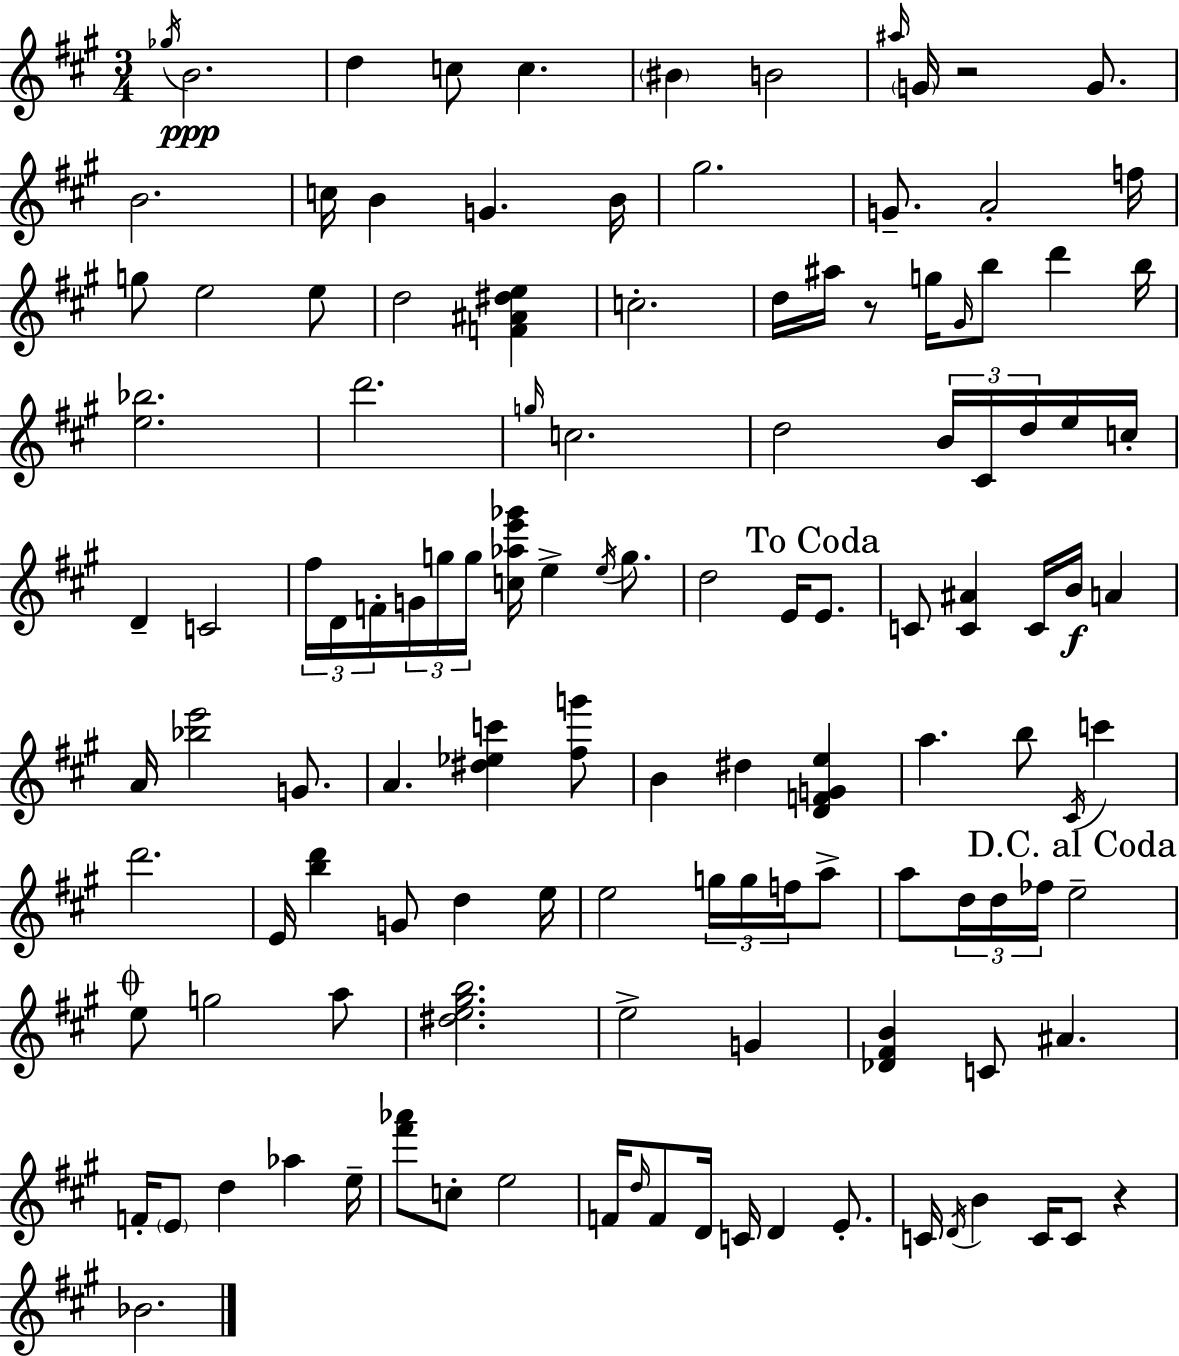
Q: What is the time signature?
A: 3/4